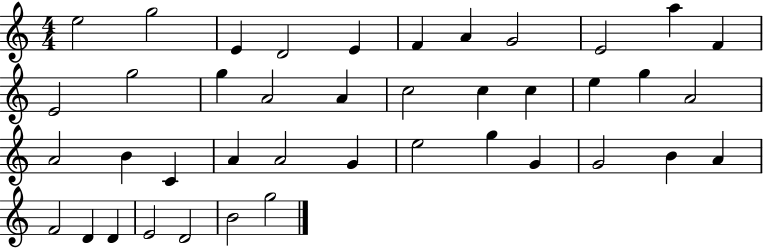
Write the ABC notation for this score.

X:1
T:
M:4/4
L:1/8
K:C
e4 g4 | E2 D4 E2 | F2 A2 G4 | E4 a2 F2 |
E4 g4 | g2 A4 A2 | c4 c2 c2 | e2 g2 A4 |
A4 B2 C2 | A2 A4 G2 | e4 g2 G2 | G4 B2 A2 |
F4 D2 D2 | E4 D4 | B4 g4 |]